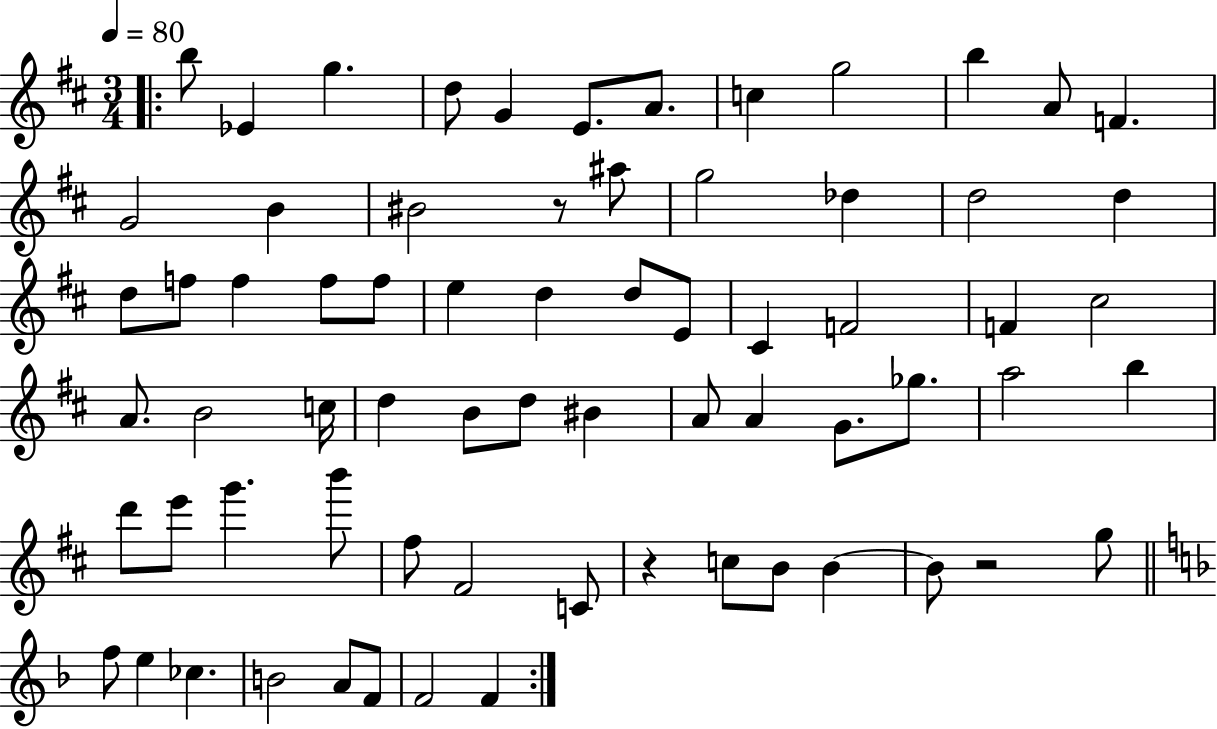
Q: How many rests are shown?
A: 3